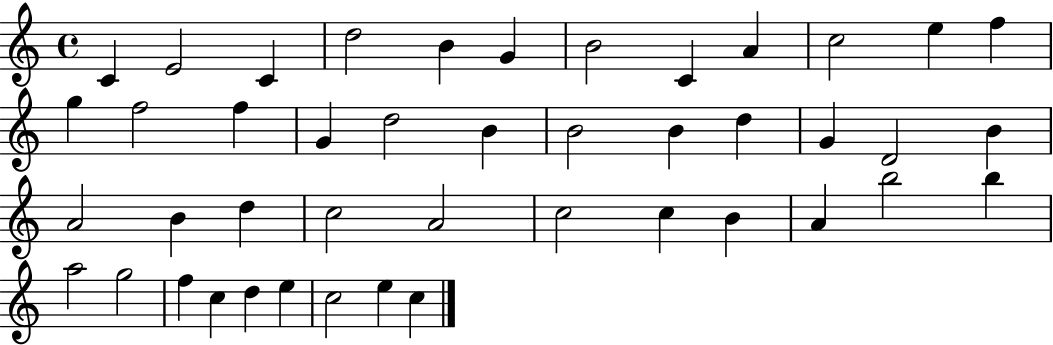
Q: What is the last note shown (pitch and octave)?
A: C5